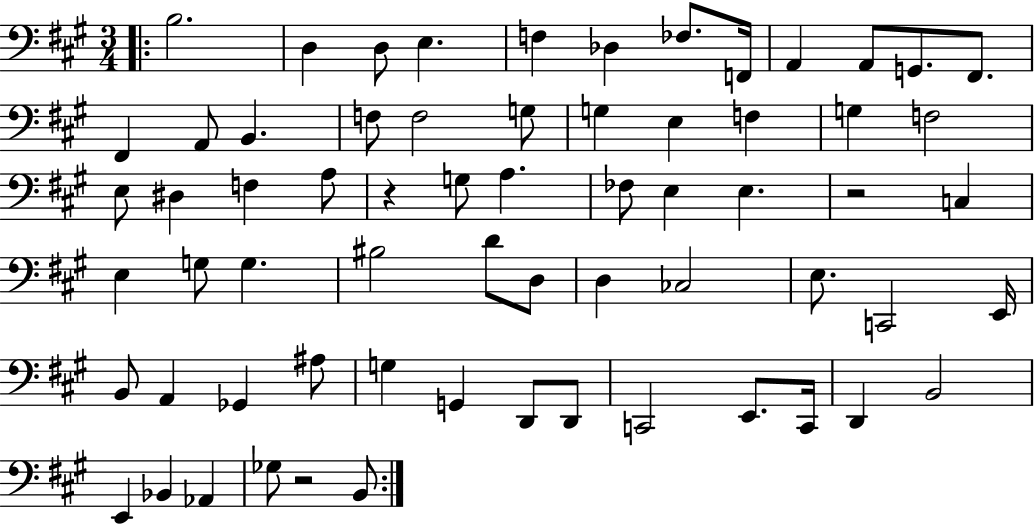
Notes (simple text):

B3/h. D3/q D3/e E3/q. F3/q Db3/q Fb3/e. F2/s A2/q A2/e G2/e. F#2/e. F#2/q A2/e B2/q. F3/e F3/h G3/e G3/q E3/q F3/q G3/q F3/h E3/e D#3/q F3/q A3/e R/q G3/e A3/q. Fb3/e E3/q E3/q. R/h C3/q E3/q G3/e G3/q. B#3/h D4/e D3/e D3/q Cb3/h E3/e. C2/h E2/s B2/e A2/q Gb2/q A#3/e G3/q G2/q D2/e D2/e C2/h E2/e. C2/s D2/q B2/h E2/q Bb2/q Ab2/q Gb3/e R/h B2/e